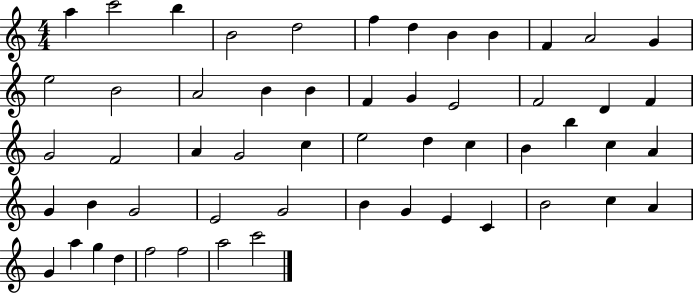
{
  \clef treble
  \numericTimeSignature
  \time 4/4
  \key c \major
  a''4 c'''2 b''4 | b'2 d''2 | f''4 d''4 b'4 b'4 | f'4 a'2 g'4 | \break e''2 b'2 | a'2 b'4 b'4 | f'4 g'4 e'2 | f'2 d'4 f'4 | \break g'2 f'2 | a'4 g'2 c''4 | e''2 d''4 c''4 | b'4 b''4 c''4 a'4 | \break g'4 b'4 g'2 | e'2 g'2 | b'4 g'4 e'4 c'4 | b'2 c''4 a'4 | \break g'4 a''4 g''4 d''4 | f''2 f''2 | a''2 c'''2 | \bar "|."
}